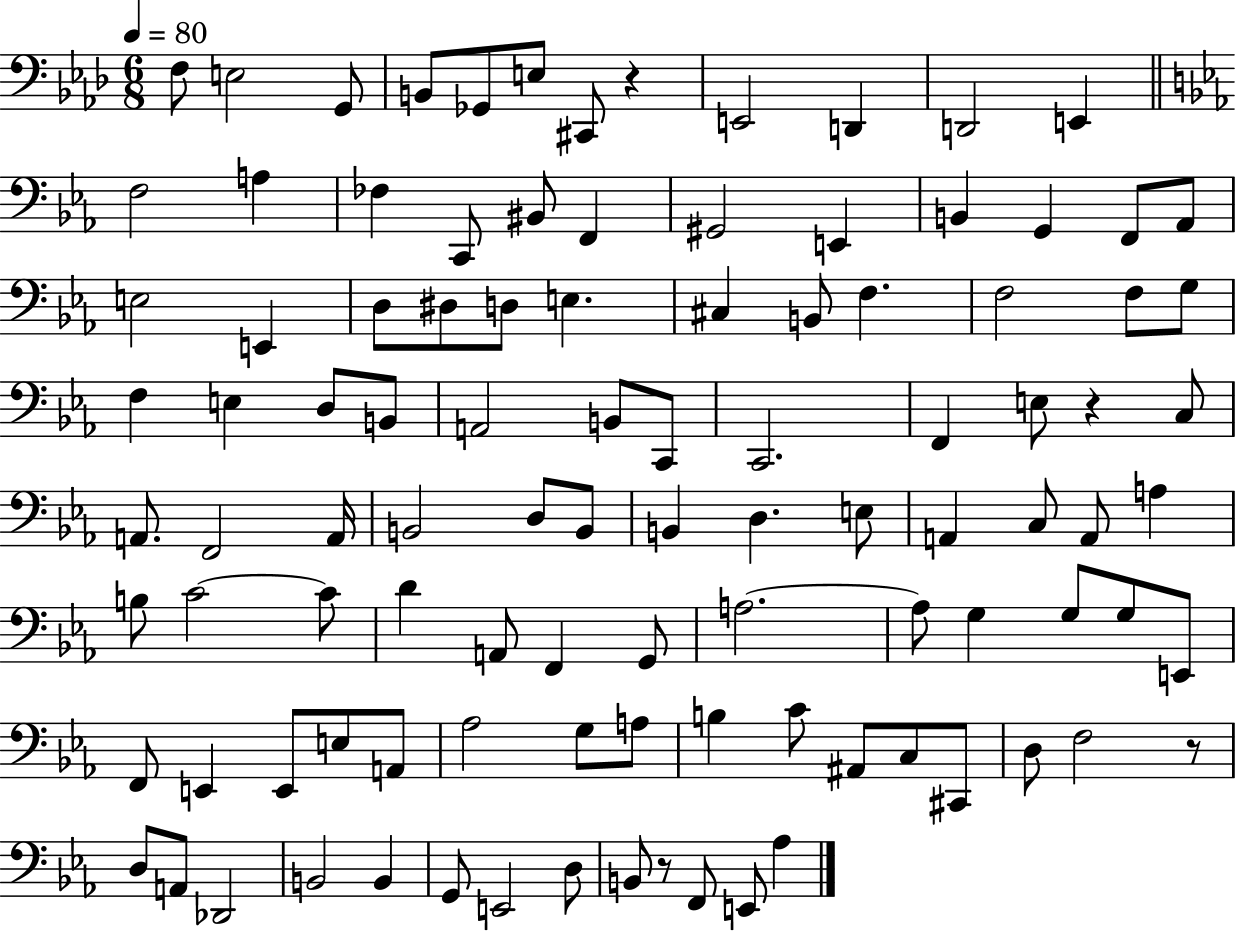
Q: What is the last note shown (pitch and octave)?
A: Ab3